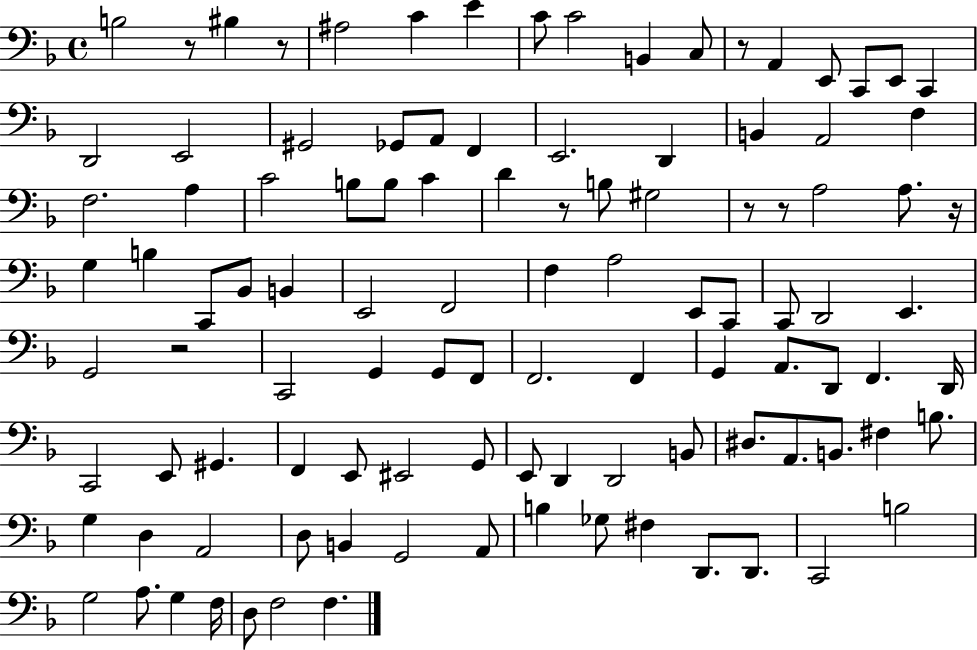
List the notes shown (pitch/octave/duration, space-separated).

B3/h R/e B#3/q R/e A#3/h C4/q E4/q C4/e C4/h B2/q C3/e R/e A2/q E2/e C2/e E2/e C2/q D2/h E2/h G#2/h Gb2/e A2/e F2/q E2/h. D2/q B2/q A2/h F3/q F3/h. A3/q C4/h B3/e B3/e C4/q D4/q R/e B3/e G#3/h R/e R/e A3/h A3/e. R/s G3/q B3/q C2/e Bb2/e B2/q E2/h F2/h F3/q A3/h E2/e C2/e C2/e D2/h E2/q. G2/h R/h C2/h G2/q G2/e F2/e F2/h. F2/q G2/q A2/e. D2/e F2/q. D2/s C2/h E2/e G#2/q. F2/q E2/e E#2/h G2/e E2/e D2/q D2/h B2/e D#3/e. A2/e. B2/e. F#3/q B3/e. G3/q D3/q A2/h D3/e B2/q G2/h A2/e B3/q Gb3/e F#3/q D2/e. D2/e. C2/h B3/h G3/h A3/e. G3/q F3/s D3/e F3/h F3/q.